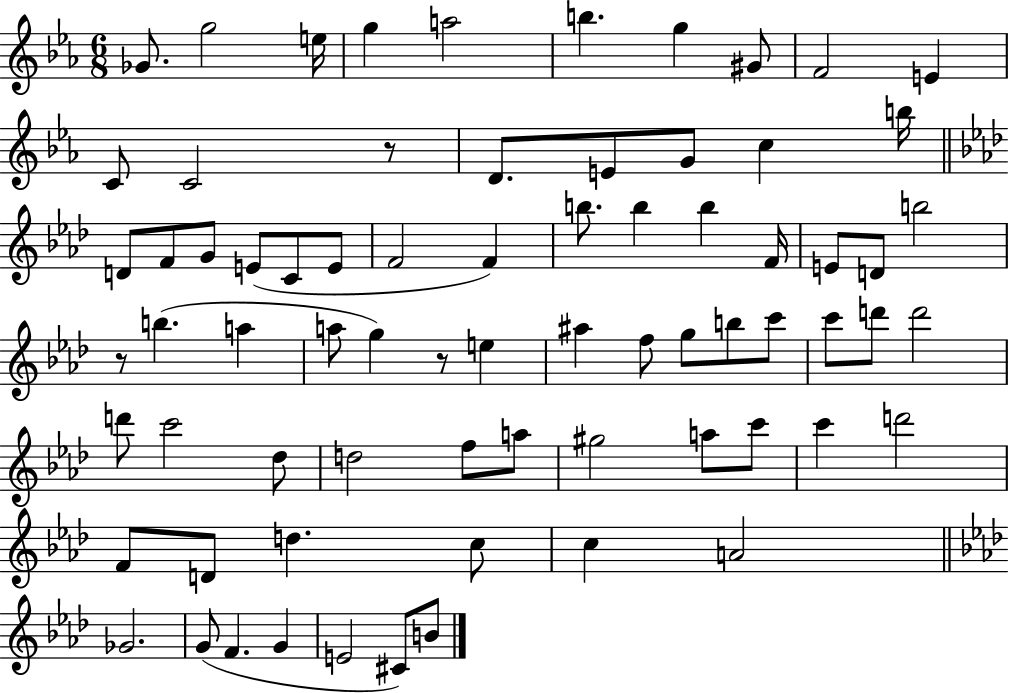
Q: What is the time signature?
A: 6/8